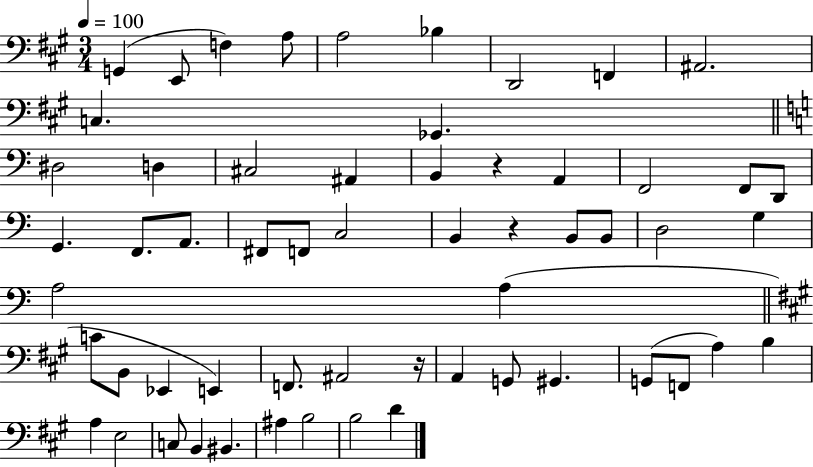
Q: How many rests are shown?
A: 3